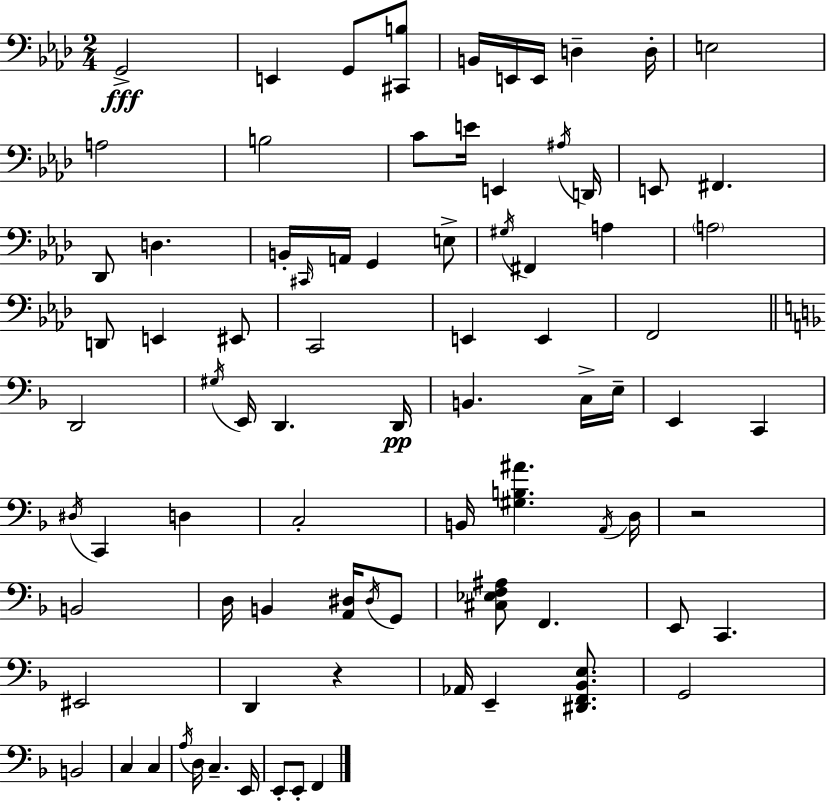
X:1
T:
M:2/4
L:1/8
K:Fm clef=bass
!fff!!accent!G,,4 | =E,,2 G,, [^C,,=B,] | =B,,/2 =E,,/2 =E,,/2 !tenuto!=D,2 .=D,/2 | =E,4 |
=A,4 | =B,4 | C =E/2 =E,,2 {/^A,/2} =D,,/2 | =E,, ^F,,3 |
D,, =D,3 | .=B,,/2 {^C,,/2} =A,,/2 G,,2 !accent!=E, | {/^G,/2} ^F,,2 =A,2 | =A,4 |
=D,, =E,,2 ^E,, | C,,4 | =E,,2 =E,,2 | F,,4 ||
K:F clef=bass
D,,4 | {/^G,/2} E,,/2 D,,3 !pp!D,,/2 | =B,,3 !accent!C,/2 !tenuto!E,/2 | E,,2 C,,2 |
{/^D,/2} C,,2 =D,2 | .C,4 | =B,,/2 [^G,=B,^A]3 {/=A,,/2} D,/2 | z4 |
=B,,4 | D,/2 =B,,2 [A,,^D,]/2 {/^D,/2} G,, | [^C,_E,F,^A,] F,,3 | E,, C,,3 |
^E,,4 | D,,2 z2 | _A,,/2 !tenuto!E,,2 [^D,,F,,B,,E,]3/2 | G,,4 |
=B,,4 | C,2 C,2 | {/A,/2} D,/2 !tenuto!C,3 E,,/2 | .E,, .E,, F,,2 |]